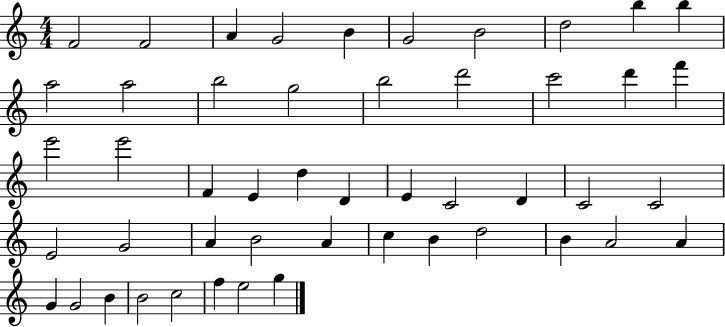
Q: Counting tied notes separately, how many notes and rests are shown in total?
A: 49